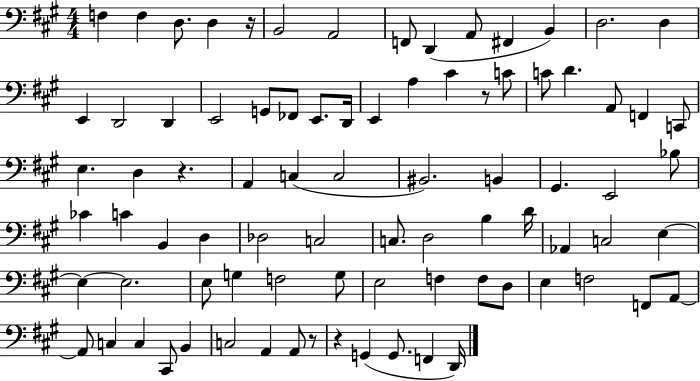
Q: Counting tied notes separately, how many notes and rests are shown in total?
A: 84